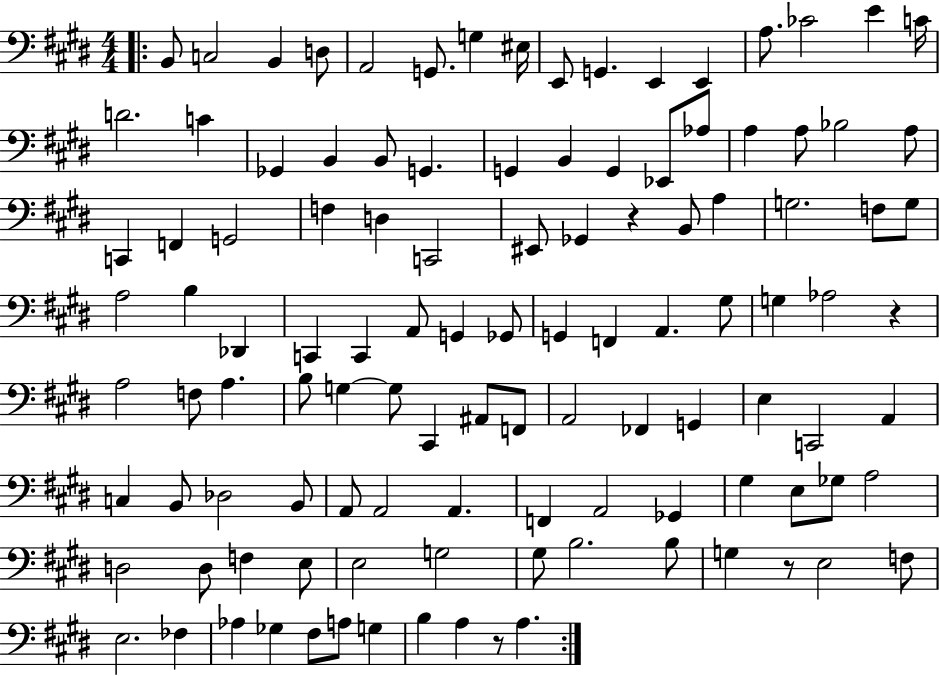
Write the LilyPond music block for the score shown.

{
  \clef bass
  \numericTimeSignature
  \time 4/4
  \key e \major
  \repeat volta 2 { \bar ".|:" b,8 c2 b,4 d8 | a,2 g,8. g4 eis16 | e,8 g,4. e,4 e,4 | a8. ces'2 e'4 c'16 | \break d'2. c'4 | ges,4 b,4 b,8 g,4. | g,4 b,4 g,4 ees,8 aes8 | a4 a8 bes2 a8 | \break c,4 f,4 g,2 | f4 d4 c,2 | eis,8 ges,4 r4 b,8 a4 | g2. f8 g8 | \break a2 b4 des,4 | c,4 c,4 a,8 g,4 ges,8 | g,4 f,4 a,4. gis8 | g4 aes2 r4 | \break a2 f8 a4. | b8 g4~ g8 cis,4 ais,8 f,8 | a,2 fes,4 g,4 | e4 c,2 a,4 | \break c4 b,8 des2 b,8 | a,8 a,2 a,4. | f,4 a,2 ges,4 | gis4 e8 ges8 a2 | \break d2 d8 f4 e8 | e2 g2 | gis8 b2. b8 | g4 r8 e2 f8 | \break e2. fes4 | aes4 ges4 fis8 a8 g4 | b4 a4 r8 a4. | }
}